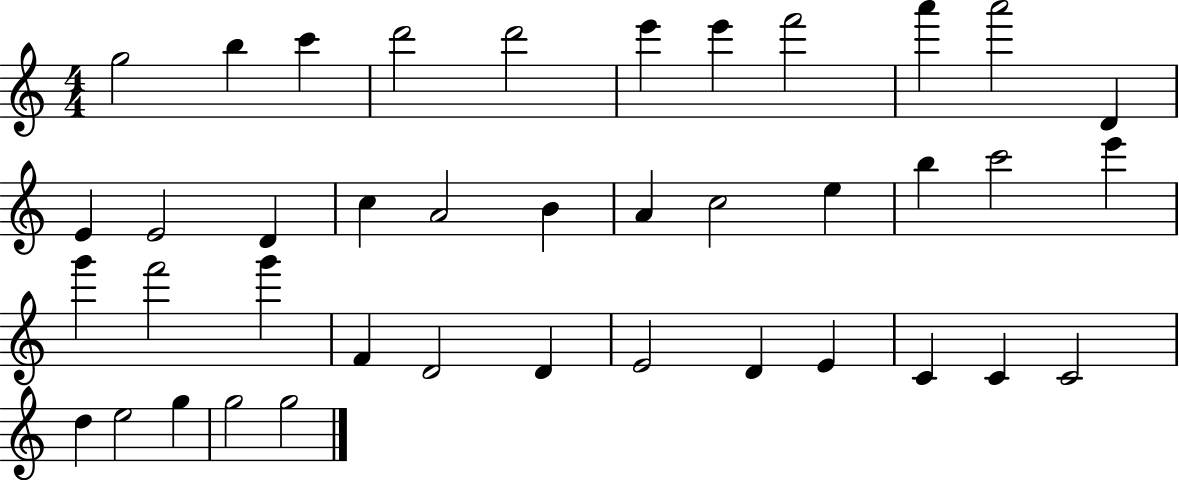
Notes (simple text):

G5/h B5/q C6/q D6/h D6/h E6/q E6/q F6/h A6/q A6/h D4/q E4/q E4/h D4/q C5/q A4/h B4/q A4/q C5/h E5/q B5/q C6/h E6/q G6/q F6/h G6/q F4/q D4/h D4/q E4/h D4/q E4/q C4/q C4/q C4/h D5/q E5/h G5/q G5/h G5/h